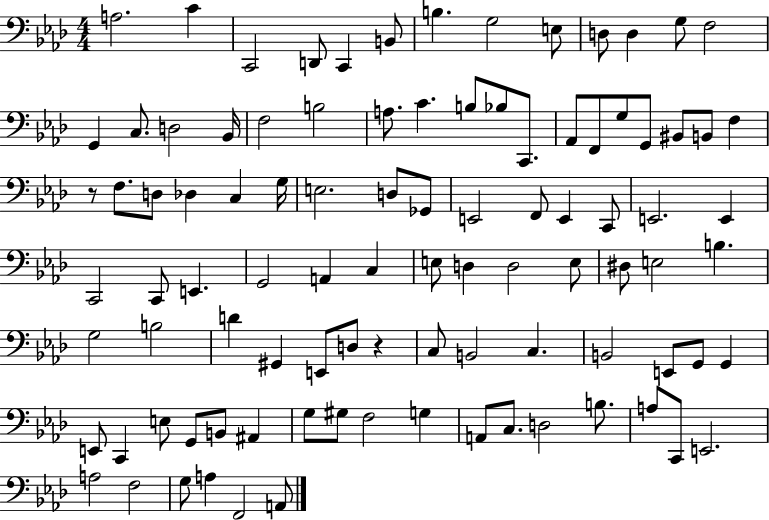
{
  \clef bass
  \numericTimeSignature
  \time 4/4
  \key aes \major
  a2. c'4 | c,2 d,8 c,4 b,8 | b4. g2 e8 | d8 d4 g8 f2 | \break g,4 c8. d2 bes,16 | f2 b2 | a8. c'4. b8 bes8 c,8. | aes,8 f,8 g8 g,8 bis,8 b,8 f4 | \break r8 f8. d8 des4 c4 g16 | e2. d8 ges,8 | e,2 f,8 e,4 c,8 | e,2. e,4 | \break c,2 c,8 e,4. | g,2 a,4 c4 | e8 d4 d2 e8 | dis8 e2 b4. | \break g2 b2 | d'4 gis,4 e,8 d8 r4 | c8 b,2 c4. | b,2 e,8 g,8 g,4 | \break e,8 c,4 e8 g,8 b,8 ais,4 | g8 gis8 f2 g4 | a,8 c8. d2 b8. | a8 c,8 e,2. | \break a2 f2 | g8 a4 f,2 a,8 | \bar "|."
}